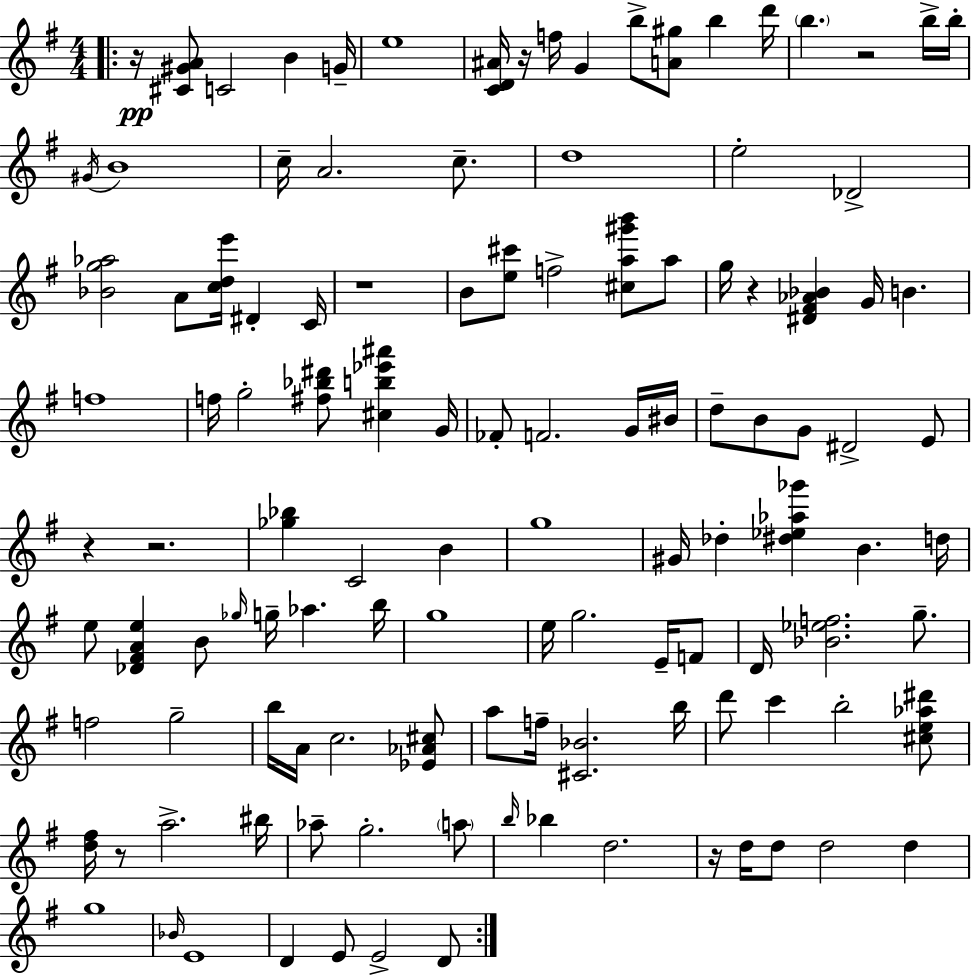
{
  \clef treble
  \numericTimeSignature
  \time 4/4
  \key g \major
  \repeat volta 2 { \bar ".|:" r16\pp <cis' gis' a'>8 c'2 b'4 g'16-- | e''1 | <c' d' ais'>16 r16 f''16 g'4 b''8-> <a' gis''>8 b''4 d'''16 | \parenthesize b''4. r2 b''16-> b''16-. | \break \acciaccatura { gis'16 } b'1 | c''16-- a'2. c''8.-- | d''1 | e''2-. des'2-> | \break <bes' g'' aes''>2 a'8 <c'' d'' e'''>16 dis'4-. c'16 | r1 | b'8 <e'' cis'''>8 f''2-> <cis'' a'' gis''' b'''>8 a''8 | g''16 r4 <dis' fis' aes' bes'>4 g'16 b'4. | \break f''1 | f''16 g''2-. <fis'' bes'' dis'''>8 <cis'' b'' ees''' ais'''>4 g'16 | fes'8-. f'2. g'16 bis'16 | d''8-- b'8 g'8 dis'2-> e'8 | \break r4 r2. | <ges'' bes''>4 c'2 b'4 | g''1 | gis'16 des''4-. <dis'' ees'' aes'' ges'''>4 b'4. d''16 | \break e''8 <des' fis' a' e''>4 b'8 \grace { ges''16 } g''16-- aes''4. b''16 | g''1 | e''16 g''2. e'16-- f'8 | d'16 <bes' ees'' f''>2. g''8.-- | \break f''2 g''2-- | b''16 a'16 c''2. <ees' aes' cis''>8 | a''8 f''16-- <cis' bes'>2. b''16 | d'''8 c'''4 b''2-. <cis'' e'' aes'' dis'''>8 | \break <d'' fis''>16 r8 a''2.-> bis''16 | aes''8-- g''2.-. \parenthesize a''8 | \grace { b''16 } bes''4 d''2. | r16 d''16 d''8 d''2 d''4 | \break g''1 | \grace { bes'16 } e'1 | d'4 e'8 e'2-> d'8 | }
}